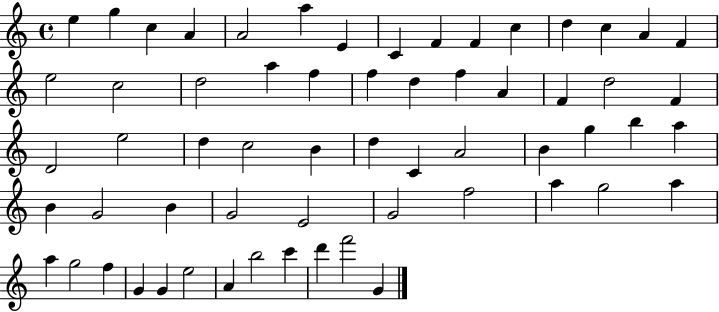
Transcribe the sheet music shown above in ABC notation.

X:1
T:
M:C
L:1/8
K:C
e2 g2 c2 A2 | A4 a2 E2 | C2 F2 F2 c2 | d2 c2 A2 F2 |
e4 c4 | d4 a2 f2 | f2 d2 f2 A2 | F2 d4 F2 |
D4 e4 | d2 c4 B2 | d2 C2 A4 | B2 g2 b2 a2 |
B2 G4 B2 | G4 E4 | G4 f4 | a2 g4 a2 |
a2 g4 f2 | G2 G2 e4 | A2 b4 c'2 | d'2 f'4 G2 |]